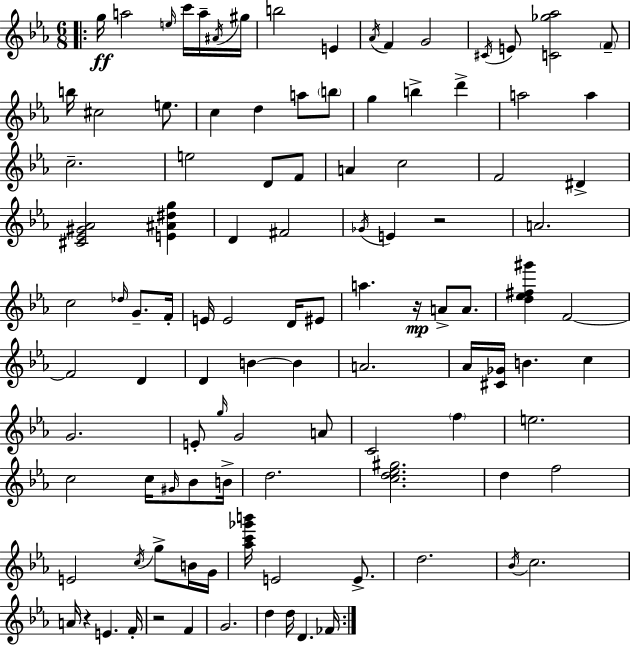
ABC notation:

X:1
T:
M:6/8
L:1/8
K:Cm
|: !ff!g/2 =a4 {=e/2} c'/2 !tenuto!=a/2 {/^A/2} ^g/2 | =b4 =E2 | {/A/2} F2 G4 | {/^C/2} =E [=C_ga]4 !tenuto!F |
=b/2 ^c4 =e3/2 | c2 d2 =a =b | g2 !accent!=b2 !accent!d'2 | =a4 =a2 |
!tenuto!c6 | =e4 D F | =A2 c4 | F4 !accent!^D2 |
[^CE^GA]4 [=E^A^d=g]2 | D2 ^F4 | {/_G/2} =E2 z4 | =A6 |
c4 {_d/2} !tenuto!G3/2 .F/2 | =E/2 =E4 D/2 ^E | =a3 !mp!z/2 !accent!=A =A3/2 | [de^f^g']2 =F4- |
F4 D2 | D2 =B2- =B2 | =A6 | A/2 [^C_G]/2 =B3 =c2 |
G6 | .=E {g/2} G4 =A | C4 f2 | =e6 |
c4 c/2 {^G/2} B !accent!=B/2 | d6 | [cde^g]6 | d2 f4 |
=E4 {/c/2} !accent!g =B/2 G/2 | [ac'_g'=b']/2 =E4 !accent!=E3/2 | d6 | {/B/2} c6 |
=A/2 z2 =E3 .F/2 | z4 F2 | G6 | d2 d/2 D3 _F/2 :|